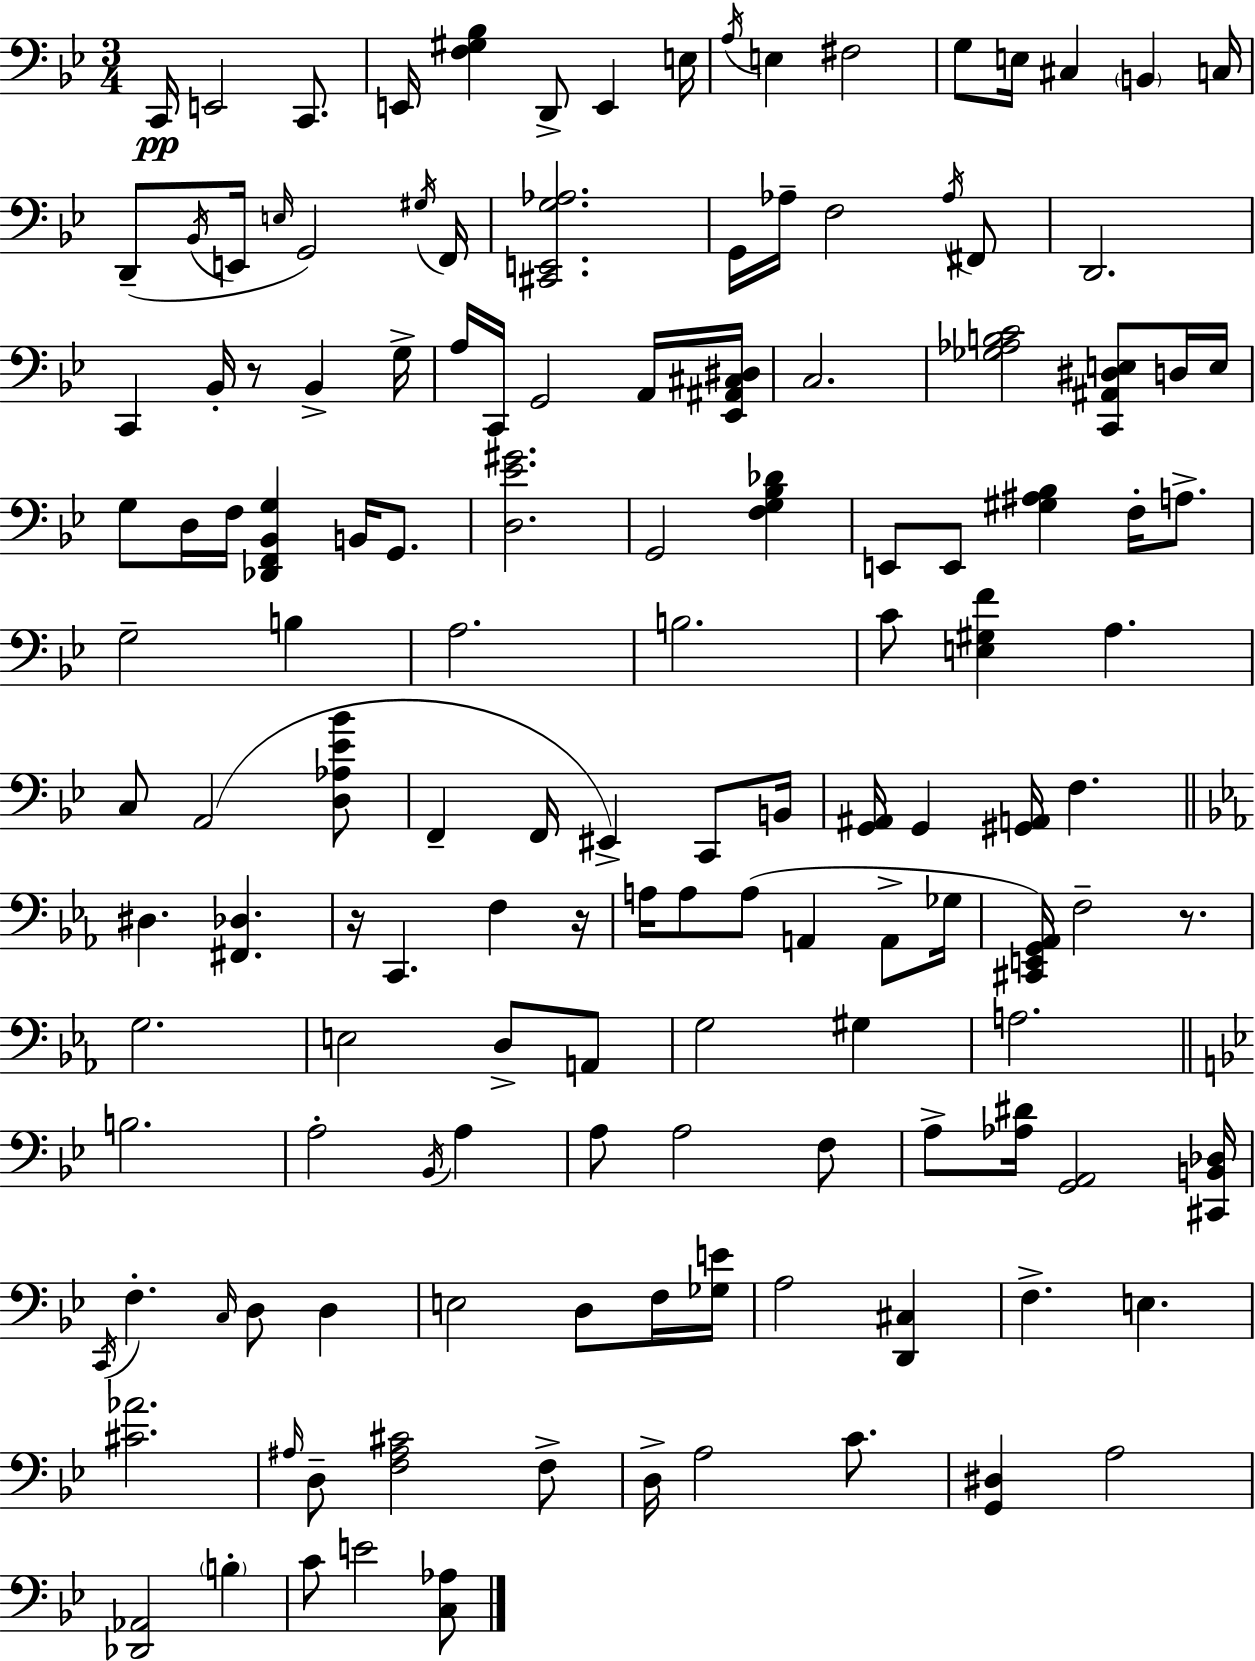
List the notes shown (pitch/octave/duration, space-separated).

C2/s E2/h C2/e. E2/s [F3,G#3,Bb3]/q D2/e E2/q E3/s {A3/s} E3/q F#3/h G3/e E3/s C#3/q B2/q C3/s D2/e {Bb2/s} E2/s {E3/s} G2/h {G#3/s} F2/s [C#2,E2,G3,Ab3]/h. G2/s Ab3/s F3/h {Ab3/s} F#2/e D2/h. C2/q Bb2/s R/e Bb2/q G3/s A3/s C2/s G2/h A2/s [Eb2,A#2,C#3,D#3]/s C3/h. [Gb3,Ab3,B3,C4]/h [C2,A#2,D#3,E3]/e D3/s E3/s G3/e D3/s F3/s [Db2,F2,Bb2,G3]/q B2/s G2/e. [D3,Eb4,G#4]/h. G2/h [F3,G3,Bb3,Db4]/q E2/e E2/e [G#3,A#3,Bb3]/q F3/s A3/e. G3/h B3/q A3/h. B3/h. C4/e [E3,G#3,F4]/q A3/q. C3/e A2/h [D3,Ab3,Eb4,Bb4]/e F2/q F2/s E#2/q C2/e B2/s [G2,A#2]/s G2/q [G#2,A2]/s F3/q. D#3/q. [F#2,Db3]/q. R/s C2/q. F3/q R/s A3/s A3/e A3/e A2/q A2/e Gb3/s [C#2,E2,G2,Ab2]/s F3/h R/e. G3/h. E3/h D3/e A2/e G3/h G#3/q A3/h. B3/h. A3/h {Bb2/s} A3/q A3/e A3/h F3/e A3/e [Ab3,D#4]/s [G2,A2]/h [C#2,B2,Db3]/s {C2/s} F3/q. {C3/s} D3/e D3/q E3/h D3/e F3/s [Gb3,E4]/s A3/h [D2,C#3]/q F3/q. E3/q. [C#4,Ab4]/h. {A#3/s} D3/e [F3,A#3,C#4]/h F3/e D3/s A3/h C4/e. [G2,D#3]/q A3/h [Db2,Ab2]/h B3/q C4/e E4/h [C3,Ab3]/e